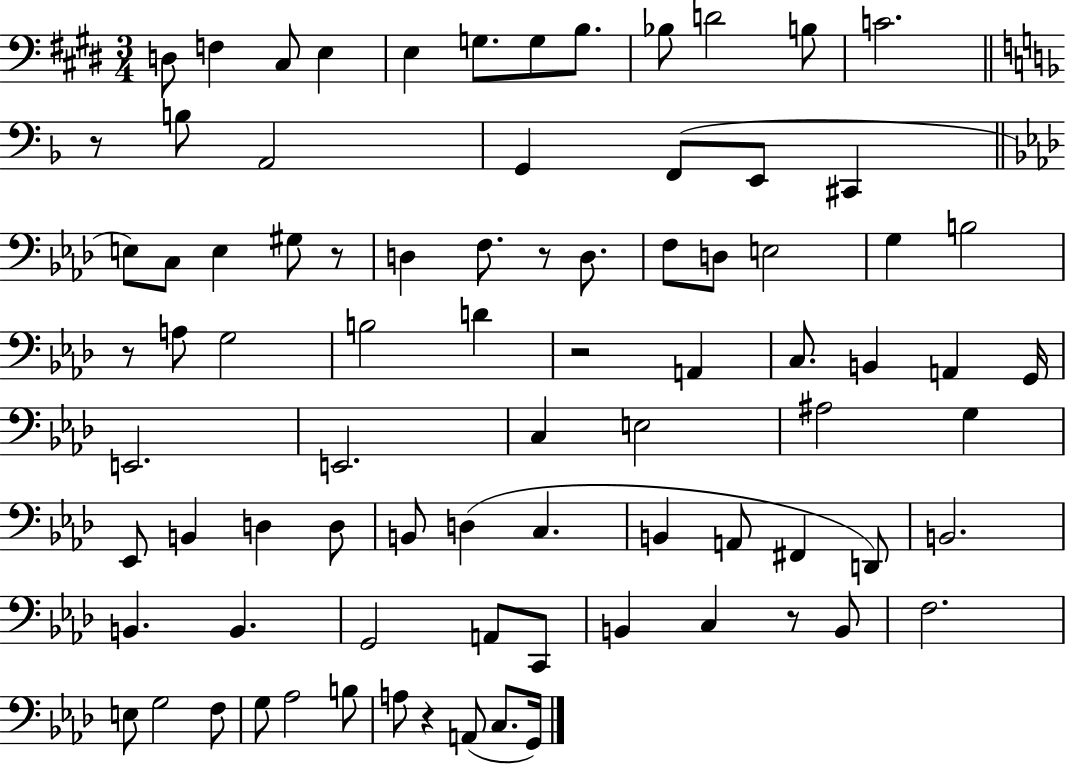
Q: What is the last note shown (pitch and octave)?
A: G2